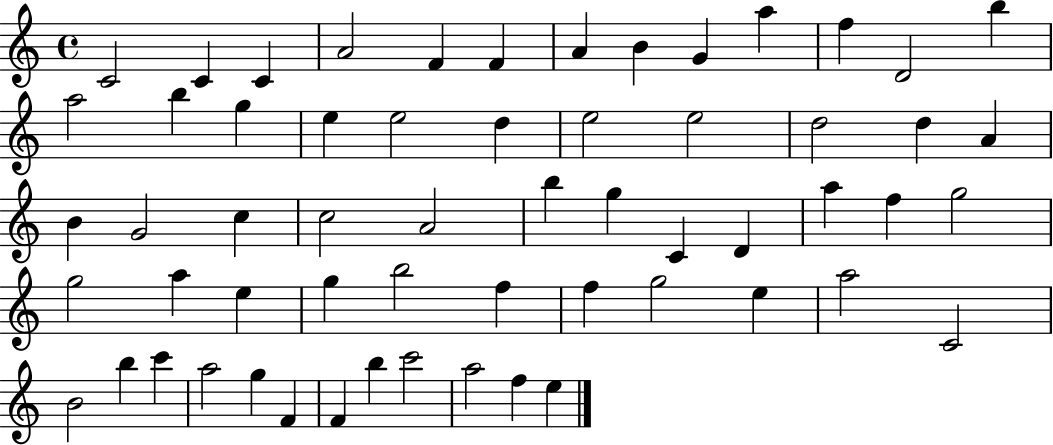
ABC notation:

X:1
T:
M:C
L:1/8
K:C
C4 C2 C2 | A4 F2 F2 | A2 B2 G2 a2 | f2 D4 b2 |
a4 b2 g2 | e2 e4 d2 | e4 e4 | d4 d2 A2 |
B2 G4 c2 | c4 A4 | b2 g2 C2 D2 | a2 f2 g4 |
g4 a2 e2 | g2 b4 f2 | f2 g4 e2 | a4 C4 |
B4 b2 c'2 | a4 g2 F2 | F2 b2 c'4 | a4 f2 e2 |]